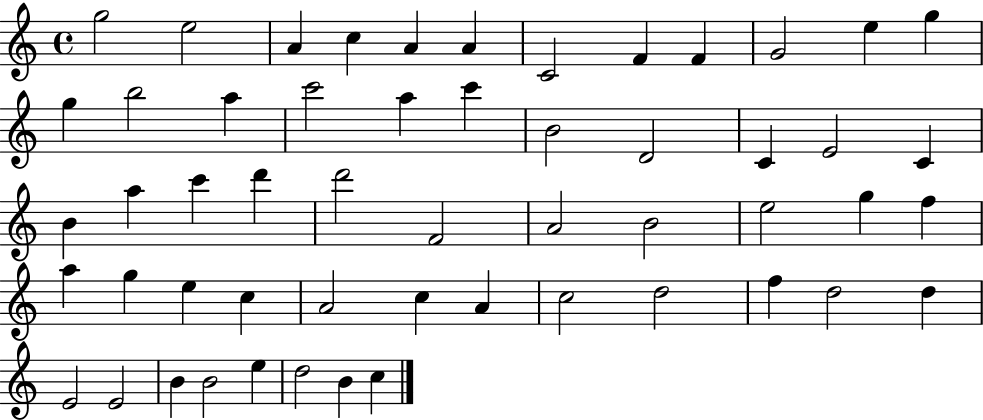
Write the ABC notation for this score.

X:1
T:
M:C
L:1/8
K:C
g4 e4 | A2 c2 A2 A2 | C4 F2 F2 | G4 e2 g2 |
g2 b4 a2 | c'4 a2 c'2 | B4 D4 | C2 E4 C2 |
B2 a2 c'2 d'2 | d'4 F4 | A4 B4 | e4 g2 f2 |
a2 g2 e2 c2 | A4 c2 A2 | c4 d4 | f2 d4 d2 |
E4 E4 | B2 B4 e2 | d4 B2 c2 |]